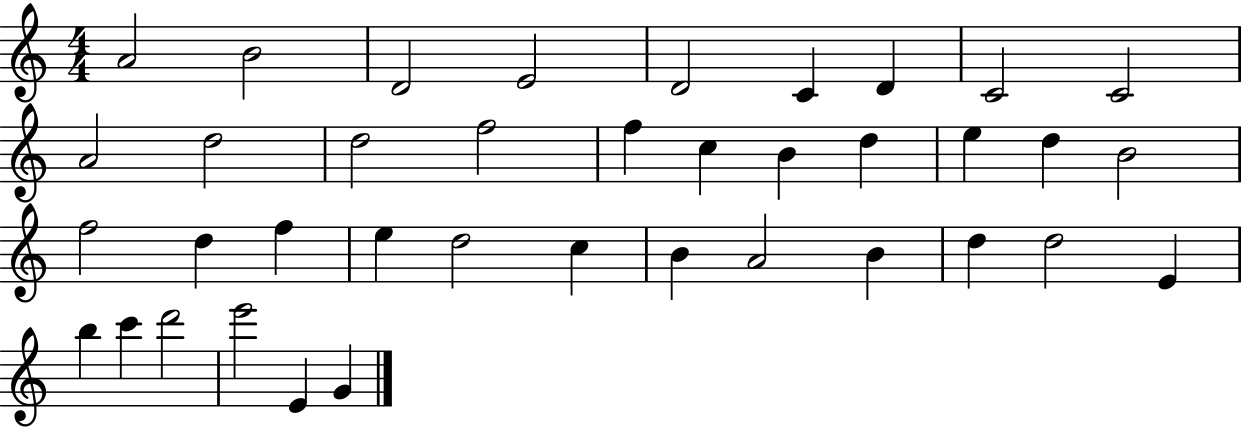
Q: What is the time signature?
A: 4/4